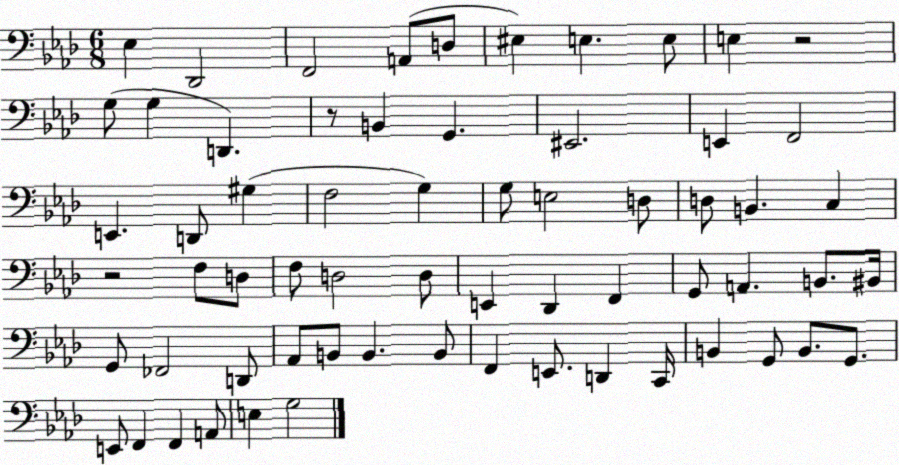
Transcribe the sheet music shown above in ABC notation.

X:1
T:
M:6/8
L:1/8
K:Ab clef=bass
E,2 D,,4 | F,,4 (=A,, =D, | ^E,2) =E,3 =E, | =E,2 z4 |
(G, G,2 =D,,3) | z =B,,2 G,,3 | ^E,,6 | =E,,2 F,,4 |
=E,,3 =D,, (^G,2 | F,4 G,2) | G, =E,4 =D, | =D, =B,,3 C,2 |
z4 F, =D, | F, =D,4 =D, | =E,,2 D,,2 F,,2 | G,, =A,,3 =B,,3/2 ^B,,/2 |
G,, _F,,4 =D,, | A,, =B,, =B,,3 =B,, | F,,2 =E,,3/2 =D,,2 C,,/2 | =B,,2 G,, =B,,3/2 G,,3/2 |
=E,, F,,2 F,,2 =A,, | =E,2 G,4 |]